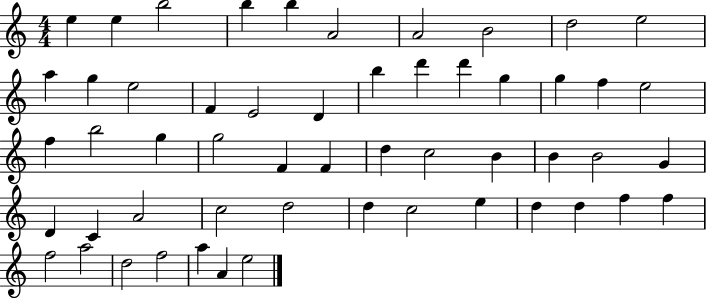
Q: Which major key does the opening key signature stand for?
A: C major